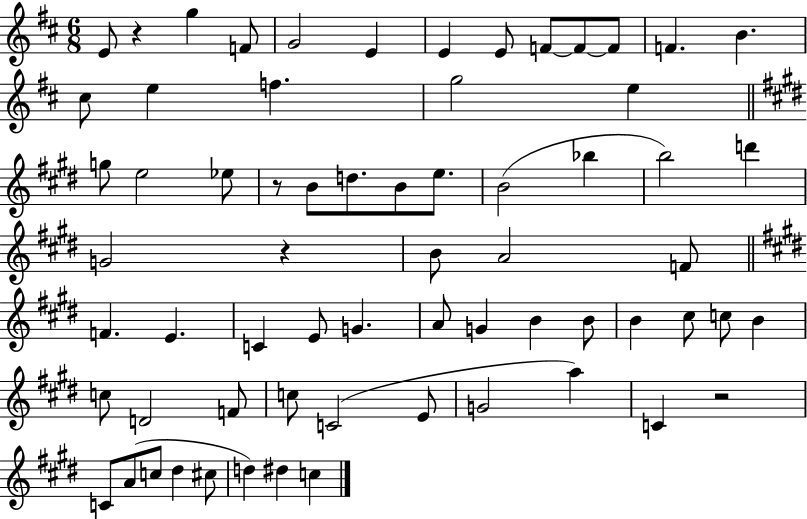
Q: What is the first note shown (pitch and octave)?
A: E4